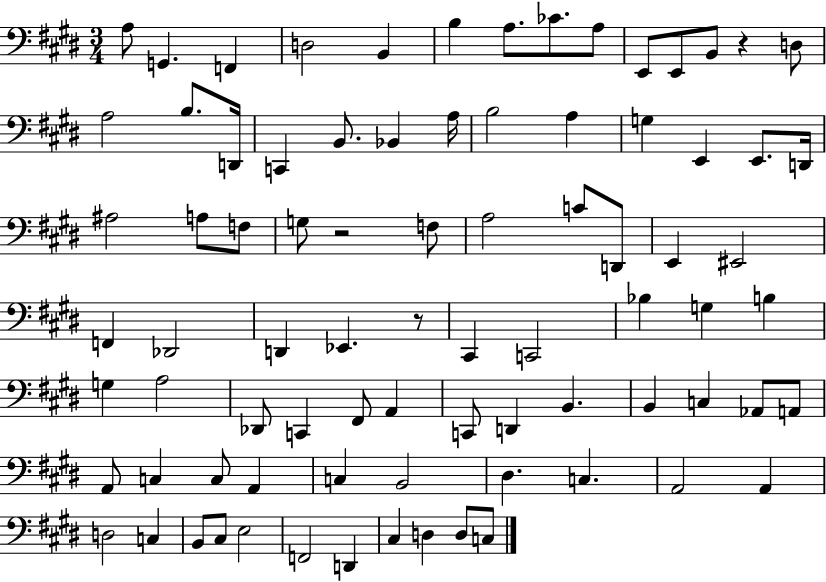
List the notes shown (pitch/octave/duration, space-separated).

A3/e G2/q. F2/q D3/h B2/q B3/q A3/e. Cb4/e. A3/e E2/e E2/e B2/e R/q D3/e A3/h B3/e. D2/s C2/q B2/e. Bb2/q A3/s B3/h A3/q G3/q E2/q E2/e. D2/s A#3/h A3/e F3/e G3/e R/h F3/e A3/h C4/e D2/e E2/q E#2/h F2/q Db2/h D2/q Eb2/q. R/e C#2/q C2/h Bb3/q G3/q B3/q G3/q A3/h Db2/e C2/q F#2/e A2/q C2/e D2/q B2/q. B2/q C3/q Ab2/e A2/e A2/e C3/q C3/e A2/q C3/q B2/h D#3/q. C3/q. A2/h A2/q D3/h C3/q B2/e C#3/e E3/h F2/h D2/q C#3/q D3/q D3/e C3/e